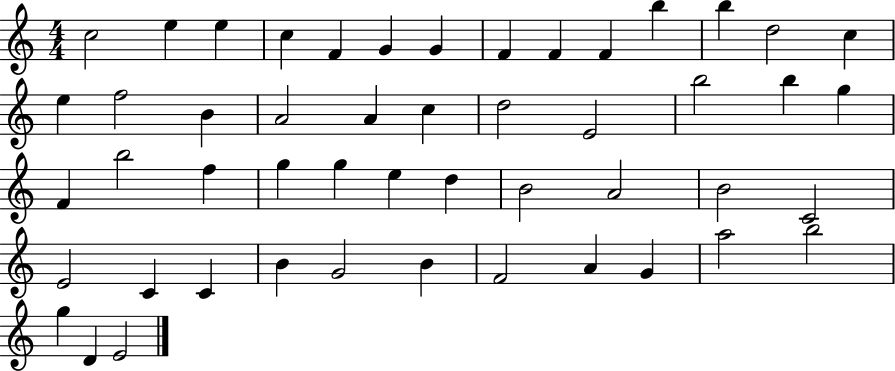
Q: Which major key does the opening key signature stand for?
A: C major